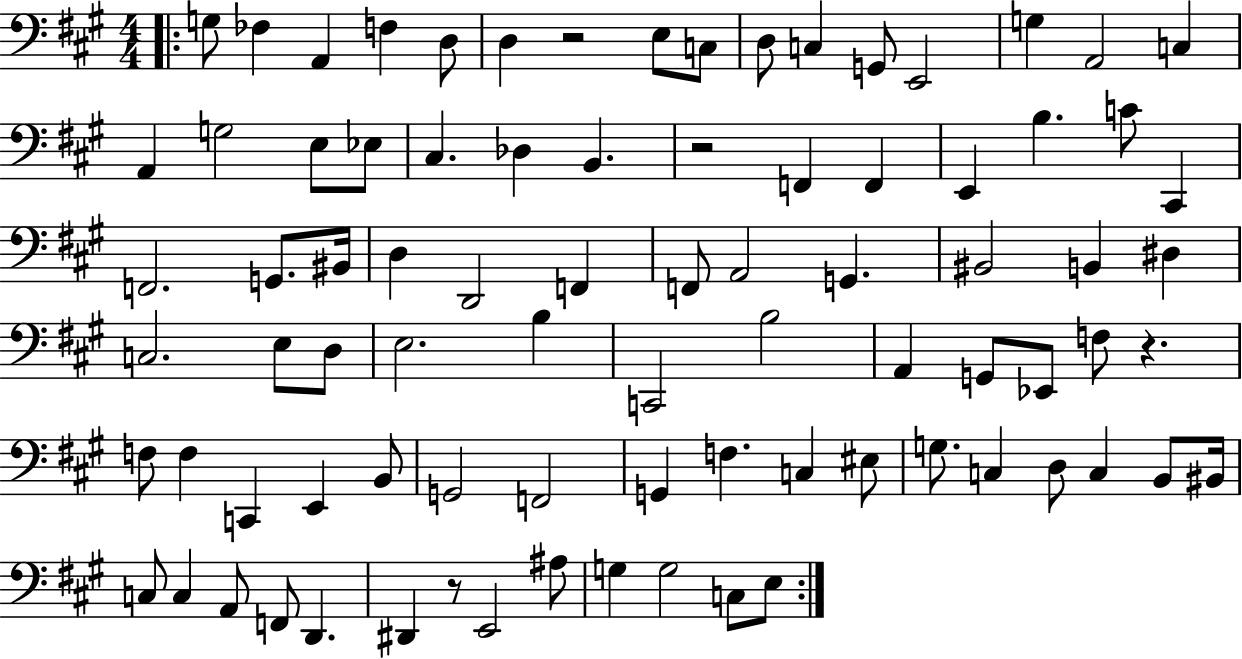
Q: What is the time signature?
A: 4/4